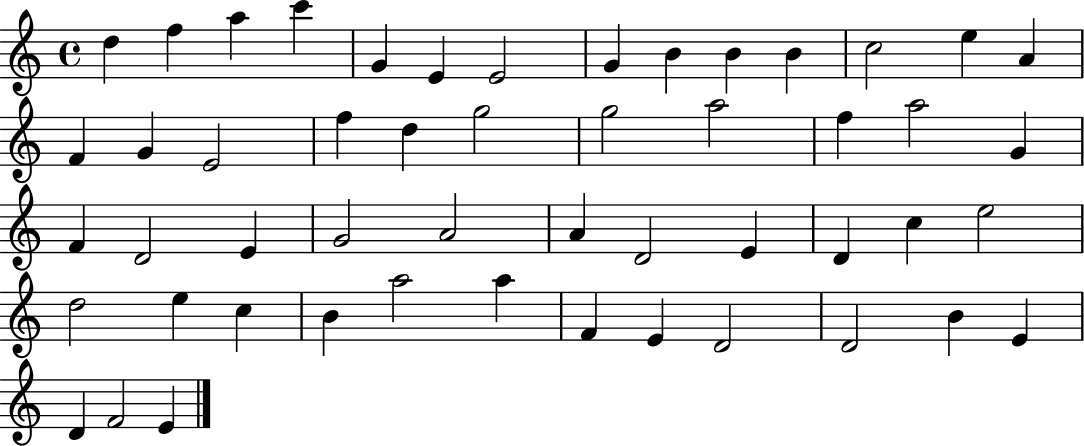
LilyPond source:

{
  \clef treble
  \time 4/4
  \defaultTimeSignature
  \key c \major
  d''4 f''4 a''4 c'''4 | g'4 e'4 e'2 | g'4 b'4 b'4 b'4 | c''2 e''4 a'4 | \break f'4 g'4 e'2 | f''4 d''4 g''2 | g''2 a''2 | f''4 a''2 g'4 | \break f'4 d'2 e'4 | g'2 a'2 | a'4 d'2 e'4 | d'4 c''4 e''2 | \break d''2 e''4 c''4 | b'4 a''2 a''4 | f'4 e'4 d'2 | d'2 b'4 e'4 | \break d'4 f'2 e'4 | \bar "|."
}